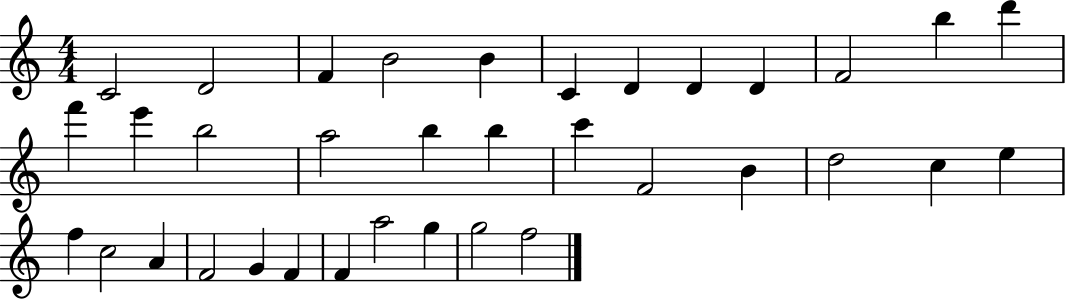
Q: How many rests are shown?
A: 0